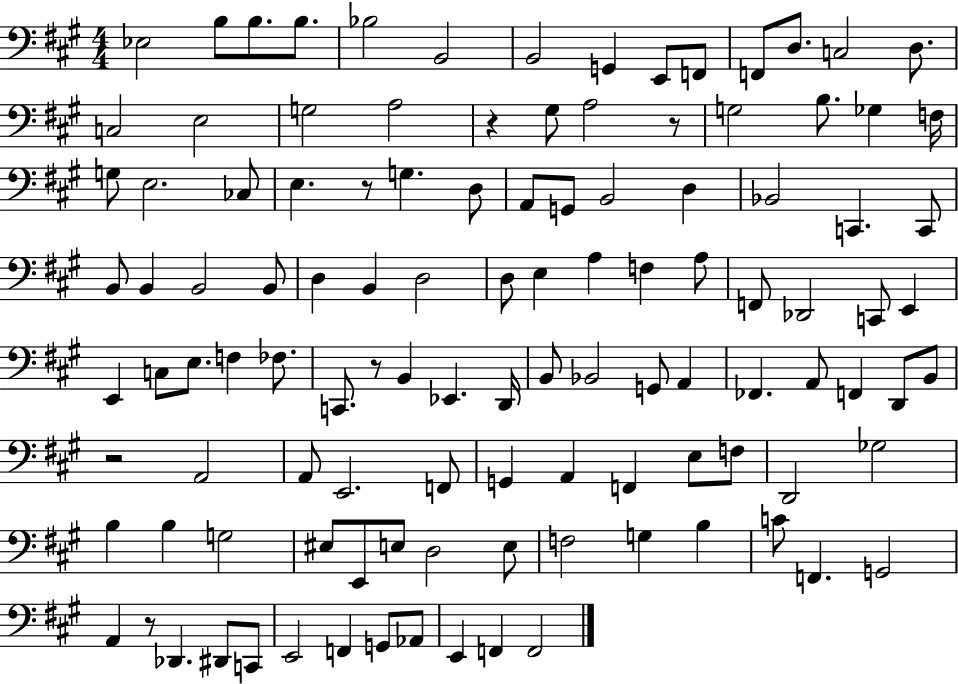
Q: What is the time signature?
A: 4/4